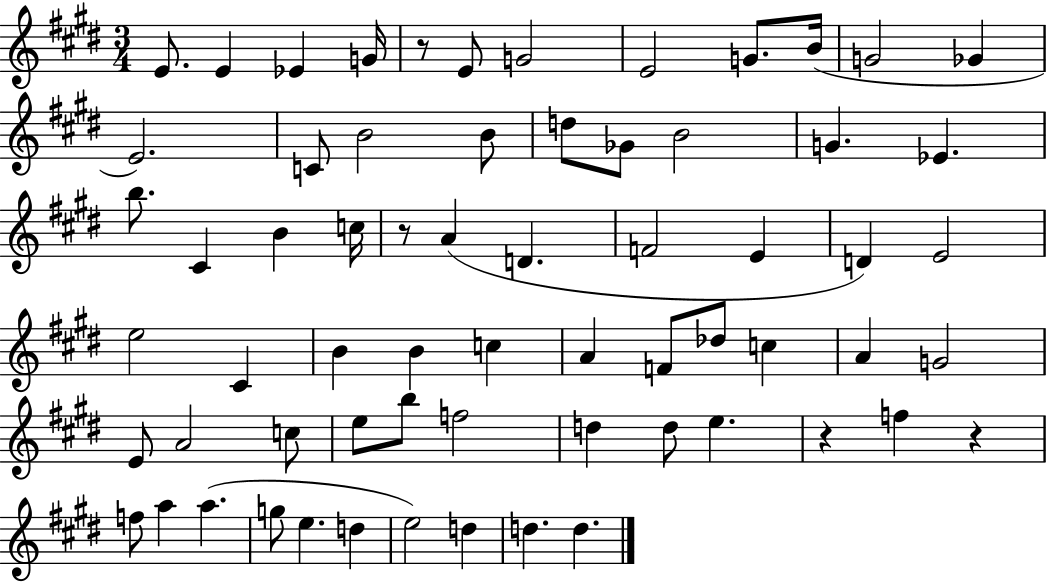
E4/e. E4/q Eb4/q G4/s R/e E4/e G4/h E4/h G4/e. B4/s G4/h Gb4/q E4/h. C4/e B4/h B4/e D5/e Gb4/e B4/h G4/q. Eb4/q. B5/e. C#4/q B4/q C5/s R/e A4/q D4/q. F4/h E4/q D4/q E4/h E5/h C#4/q B4/q B4/q C5/q A4/q F4/e Db5/e C5/q A4/q G4/h E4/e A4/h C5/e E5/e B5/e F5/h D5/q D5/e E5/q. R/q F5/q R/q F5/e A5/q A5/q. G5/e E5/q. D5/q E5/h D5/q D5/q. D5/q.